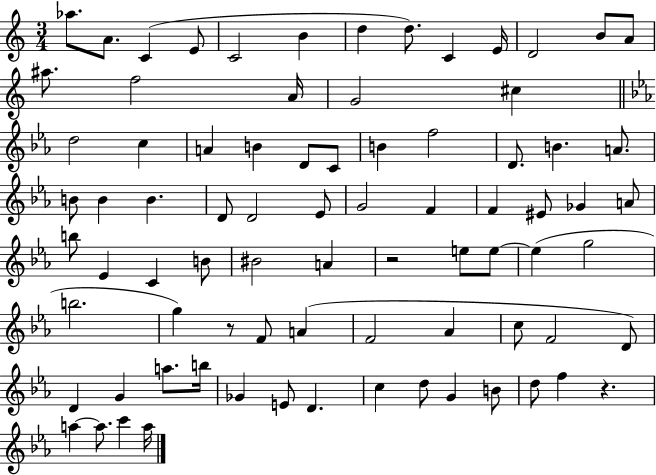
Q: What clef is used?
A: treble